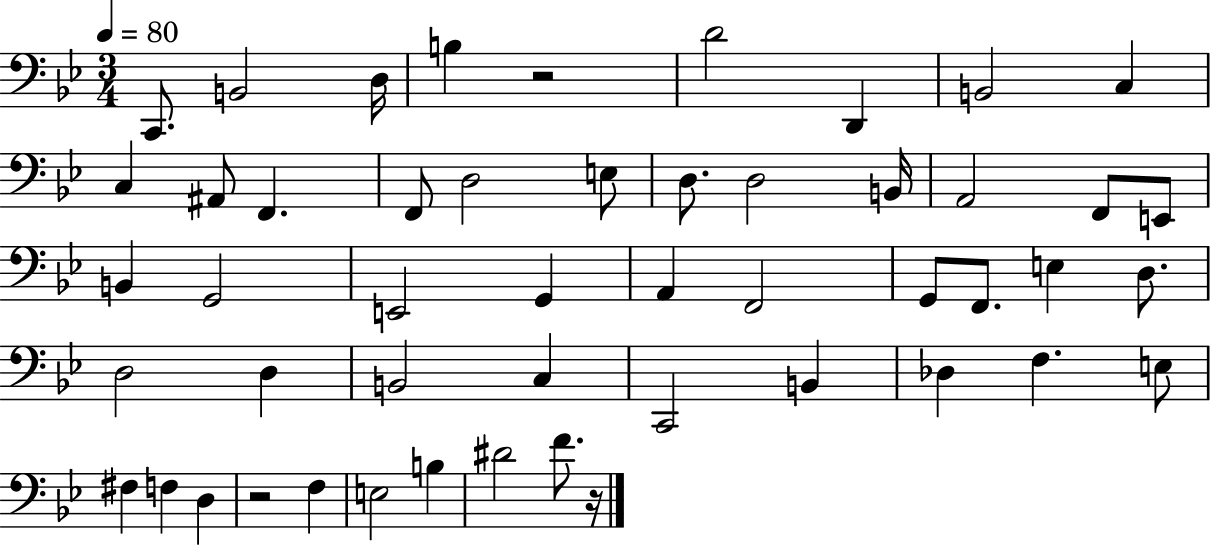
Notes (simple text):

C2/e. B2/h D3/s B3/q R/h D4/h D2/q B2/h C3/q C3/q A#2/e F2/q. F2/e D3/h E3/e D3/e. D3/h B2/s A2/h F2/e E2/e B2/q G2/h E2/h G2/q A2/q F2/h G2/e F2/e. E3/q D3/e. D3/h D3/q B2/h C3/q C2/h B2/q Db3/q F3/q. E3/e F#3/q F3/q D3/q R/h F3/q E3/h B3/q D#4/h F4/e. R/s